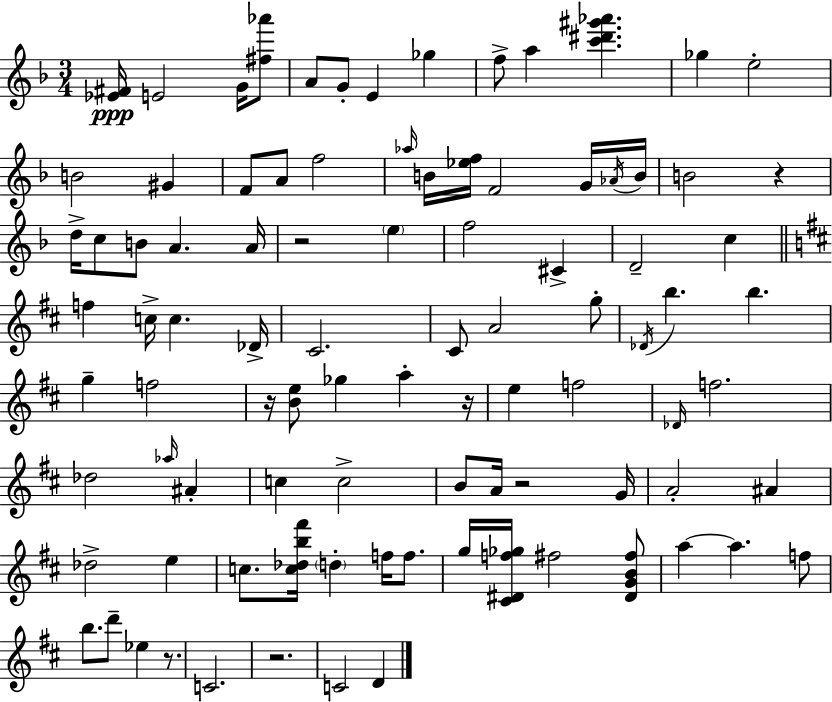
[Eb4,F#4]/s E4/h G4/s [F#5,Ab6]/e A4/e G4/e E4/q Gb5/q F5/e A5/q [C6,D#6,G#6,Ab6]/q. Gb5/q E5/h B4/h G#4/q F4/e A4/e F5/h {Ab5/s} B4/s [Eb5,F5]/s F4/h G4/s {Ab4/s} B4/s B4/h R/q D5/s C5/e B4/e A4/q. A4/s R/h E5/q F5/h C#4/q D4/h C5/q F5/q C5/s C5/q. Db4/s C#4/h. C#4/e A4/h G5/e {Db4/s} B5/q. B5/q. G5/q F5/h R/s [B4,E5]/e Gb5/q A5/q R/s E5/q F5/h {Db4/s} F5/h. Db5/h {Ab5/s} A#4/q C5/q C5/h B4/e A4/s R/h G4/s A4/h A#4/q Db5/h E5/q C5/e. [C5,Db5,B5,F#6]/s D5/q F5/s F5/e. G5/s [C#4,D#4,F5,Gb5]/s F#5/h [D#4,G4,B4,F#5]/e A5/q A5/q. F5/e B5/e. D6/e Eb5/q R/e. C4/h. R/h. C4/h D4/q